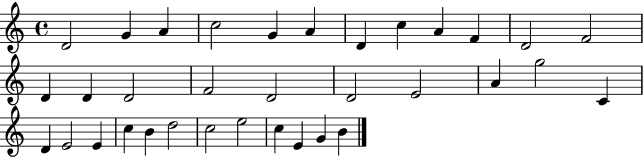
X:1
T:
M:C
L:1/8
K:C
D4 G2 A2 | c4 G2 A2 | D2 c2 A2 F2 | D4 F4 |
D2 D2 D4 | F4 D4 | D4 E4 | A2 g4 C2 |
D2 E4 E2 | c2 B2 d4 | c4 e4 | c2 E2 G2 B2 |]